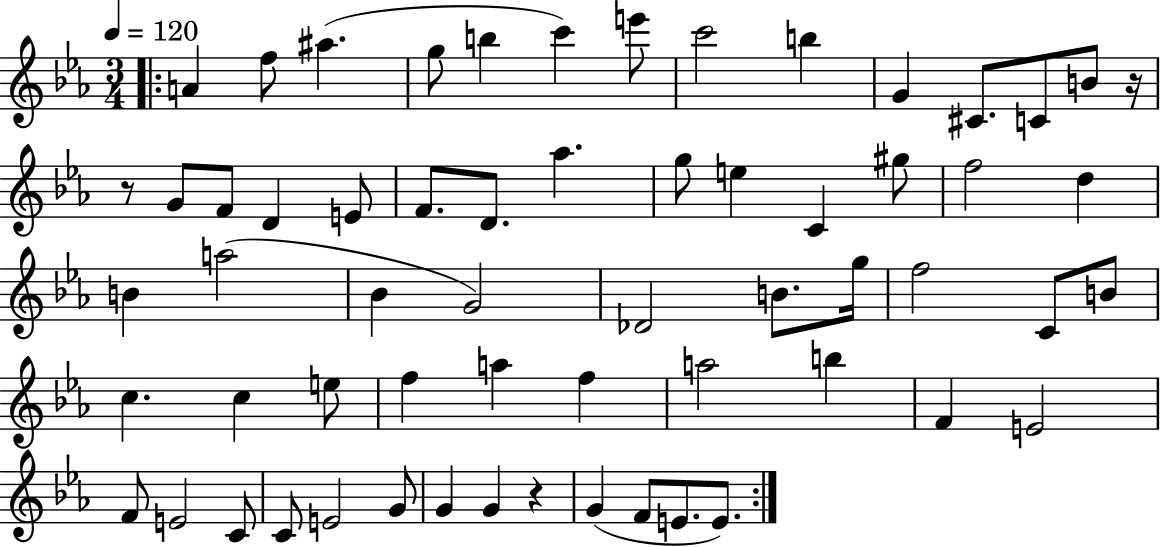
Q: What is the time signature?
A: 3/4